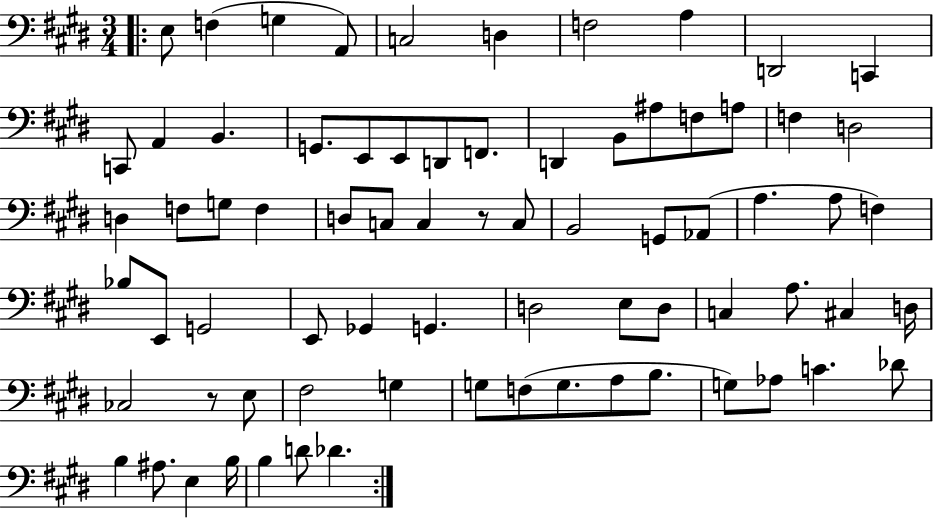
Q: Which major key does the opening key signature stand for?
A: E major